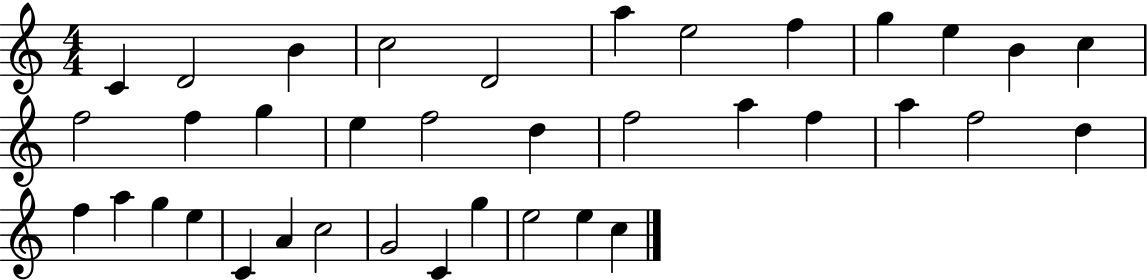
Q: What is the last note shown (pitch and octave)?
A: C5